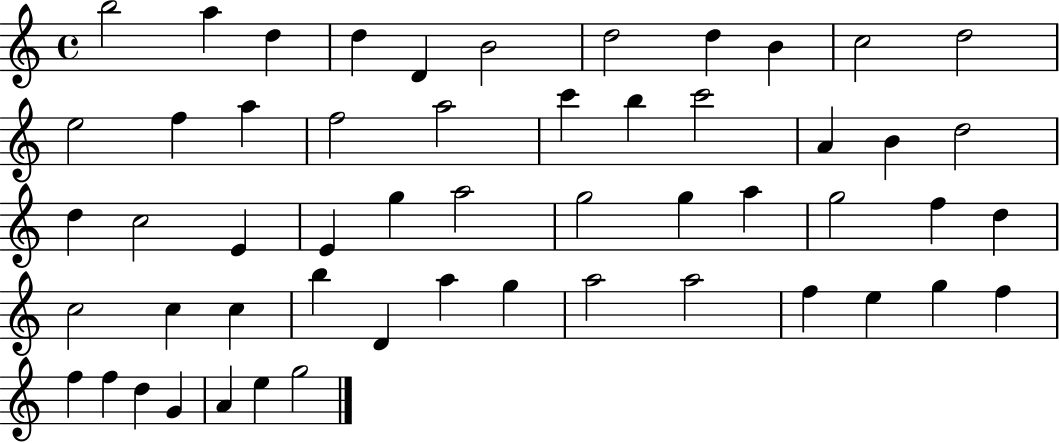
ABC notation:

X:1
T:
M:C
L:1/8
K:C
b4 a2 d2 | d2 D2 B4 | d4 d2 B2 | c4 d4 |
e4 f2 a2 | f4 a4 | c'2 b2 c'4 | A2 B2 d4 |
d2 c4 E2 | E2 g2 a4 | g4 g2 a2 | g4 f2 d2 |
c4 c2 c2 | b2 D2 a2 g2 | a4 a4 | f2 e2 g2 f2 |
f2 f2 d2 G2 | A2 e2 g4 |]